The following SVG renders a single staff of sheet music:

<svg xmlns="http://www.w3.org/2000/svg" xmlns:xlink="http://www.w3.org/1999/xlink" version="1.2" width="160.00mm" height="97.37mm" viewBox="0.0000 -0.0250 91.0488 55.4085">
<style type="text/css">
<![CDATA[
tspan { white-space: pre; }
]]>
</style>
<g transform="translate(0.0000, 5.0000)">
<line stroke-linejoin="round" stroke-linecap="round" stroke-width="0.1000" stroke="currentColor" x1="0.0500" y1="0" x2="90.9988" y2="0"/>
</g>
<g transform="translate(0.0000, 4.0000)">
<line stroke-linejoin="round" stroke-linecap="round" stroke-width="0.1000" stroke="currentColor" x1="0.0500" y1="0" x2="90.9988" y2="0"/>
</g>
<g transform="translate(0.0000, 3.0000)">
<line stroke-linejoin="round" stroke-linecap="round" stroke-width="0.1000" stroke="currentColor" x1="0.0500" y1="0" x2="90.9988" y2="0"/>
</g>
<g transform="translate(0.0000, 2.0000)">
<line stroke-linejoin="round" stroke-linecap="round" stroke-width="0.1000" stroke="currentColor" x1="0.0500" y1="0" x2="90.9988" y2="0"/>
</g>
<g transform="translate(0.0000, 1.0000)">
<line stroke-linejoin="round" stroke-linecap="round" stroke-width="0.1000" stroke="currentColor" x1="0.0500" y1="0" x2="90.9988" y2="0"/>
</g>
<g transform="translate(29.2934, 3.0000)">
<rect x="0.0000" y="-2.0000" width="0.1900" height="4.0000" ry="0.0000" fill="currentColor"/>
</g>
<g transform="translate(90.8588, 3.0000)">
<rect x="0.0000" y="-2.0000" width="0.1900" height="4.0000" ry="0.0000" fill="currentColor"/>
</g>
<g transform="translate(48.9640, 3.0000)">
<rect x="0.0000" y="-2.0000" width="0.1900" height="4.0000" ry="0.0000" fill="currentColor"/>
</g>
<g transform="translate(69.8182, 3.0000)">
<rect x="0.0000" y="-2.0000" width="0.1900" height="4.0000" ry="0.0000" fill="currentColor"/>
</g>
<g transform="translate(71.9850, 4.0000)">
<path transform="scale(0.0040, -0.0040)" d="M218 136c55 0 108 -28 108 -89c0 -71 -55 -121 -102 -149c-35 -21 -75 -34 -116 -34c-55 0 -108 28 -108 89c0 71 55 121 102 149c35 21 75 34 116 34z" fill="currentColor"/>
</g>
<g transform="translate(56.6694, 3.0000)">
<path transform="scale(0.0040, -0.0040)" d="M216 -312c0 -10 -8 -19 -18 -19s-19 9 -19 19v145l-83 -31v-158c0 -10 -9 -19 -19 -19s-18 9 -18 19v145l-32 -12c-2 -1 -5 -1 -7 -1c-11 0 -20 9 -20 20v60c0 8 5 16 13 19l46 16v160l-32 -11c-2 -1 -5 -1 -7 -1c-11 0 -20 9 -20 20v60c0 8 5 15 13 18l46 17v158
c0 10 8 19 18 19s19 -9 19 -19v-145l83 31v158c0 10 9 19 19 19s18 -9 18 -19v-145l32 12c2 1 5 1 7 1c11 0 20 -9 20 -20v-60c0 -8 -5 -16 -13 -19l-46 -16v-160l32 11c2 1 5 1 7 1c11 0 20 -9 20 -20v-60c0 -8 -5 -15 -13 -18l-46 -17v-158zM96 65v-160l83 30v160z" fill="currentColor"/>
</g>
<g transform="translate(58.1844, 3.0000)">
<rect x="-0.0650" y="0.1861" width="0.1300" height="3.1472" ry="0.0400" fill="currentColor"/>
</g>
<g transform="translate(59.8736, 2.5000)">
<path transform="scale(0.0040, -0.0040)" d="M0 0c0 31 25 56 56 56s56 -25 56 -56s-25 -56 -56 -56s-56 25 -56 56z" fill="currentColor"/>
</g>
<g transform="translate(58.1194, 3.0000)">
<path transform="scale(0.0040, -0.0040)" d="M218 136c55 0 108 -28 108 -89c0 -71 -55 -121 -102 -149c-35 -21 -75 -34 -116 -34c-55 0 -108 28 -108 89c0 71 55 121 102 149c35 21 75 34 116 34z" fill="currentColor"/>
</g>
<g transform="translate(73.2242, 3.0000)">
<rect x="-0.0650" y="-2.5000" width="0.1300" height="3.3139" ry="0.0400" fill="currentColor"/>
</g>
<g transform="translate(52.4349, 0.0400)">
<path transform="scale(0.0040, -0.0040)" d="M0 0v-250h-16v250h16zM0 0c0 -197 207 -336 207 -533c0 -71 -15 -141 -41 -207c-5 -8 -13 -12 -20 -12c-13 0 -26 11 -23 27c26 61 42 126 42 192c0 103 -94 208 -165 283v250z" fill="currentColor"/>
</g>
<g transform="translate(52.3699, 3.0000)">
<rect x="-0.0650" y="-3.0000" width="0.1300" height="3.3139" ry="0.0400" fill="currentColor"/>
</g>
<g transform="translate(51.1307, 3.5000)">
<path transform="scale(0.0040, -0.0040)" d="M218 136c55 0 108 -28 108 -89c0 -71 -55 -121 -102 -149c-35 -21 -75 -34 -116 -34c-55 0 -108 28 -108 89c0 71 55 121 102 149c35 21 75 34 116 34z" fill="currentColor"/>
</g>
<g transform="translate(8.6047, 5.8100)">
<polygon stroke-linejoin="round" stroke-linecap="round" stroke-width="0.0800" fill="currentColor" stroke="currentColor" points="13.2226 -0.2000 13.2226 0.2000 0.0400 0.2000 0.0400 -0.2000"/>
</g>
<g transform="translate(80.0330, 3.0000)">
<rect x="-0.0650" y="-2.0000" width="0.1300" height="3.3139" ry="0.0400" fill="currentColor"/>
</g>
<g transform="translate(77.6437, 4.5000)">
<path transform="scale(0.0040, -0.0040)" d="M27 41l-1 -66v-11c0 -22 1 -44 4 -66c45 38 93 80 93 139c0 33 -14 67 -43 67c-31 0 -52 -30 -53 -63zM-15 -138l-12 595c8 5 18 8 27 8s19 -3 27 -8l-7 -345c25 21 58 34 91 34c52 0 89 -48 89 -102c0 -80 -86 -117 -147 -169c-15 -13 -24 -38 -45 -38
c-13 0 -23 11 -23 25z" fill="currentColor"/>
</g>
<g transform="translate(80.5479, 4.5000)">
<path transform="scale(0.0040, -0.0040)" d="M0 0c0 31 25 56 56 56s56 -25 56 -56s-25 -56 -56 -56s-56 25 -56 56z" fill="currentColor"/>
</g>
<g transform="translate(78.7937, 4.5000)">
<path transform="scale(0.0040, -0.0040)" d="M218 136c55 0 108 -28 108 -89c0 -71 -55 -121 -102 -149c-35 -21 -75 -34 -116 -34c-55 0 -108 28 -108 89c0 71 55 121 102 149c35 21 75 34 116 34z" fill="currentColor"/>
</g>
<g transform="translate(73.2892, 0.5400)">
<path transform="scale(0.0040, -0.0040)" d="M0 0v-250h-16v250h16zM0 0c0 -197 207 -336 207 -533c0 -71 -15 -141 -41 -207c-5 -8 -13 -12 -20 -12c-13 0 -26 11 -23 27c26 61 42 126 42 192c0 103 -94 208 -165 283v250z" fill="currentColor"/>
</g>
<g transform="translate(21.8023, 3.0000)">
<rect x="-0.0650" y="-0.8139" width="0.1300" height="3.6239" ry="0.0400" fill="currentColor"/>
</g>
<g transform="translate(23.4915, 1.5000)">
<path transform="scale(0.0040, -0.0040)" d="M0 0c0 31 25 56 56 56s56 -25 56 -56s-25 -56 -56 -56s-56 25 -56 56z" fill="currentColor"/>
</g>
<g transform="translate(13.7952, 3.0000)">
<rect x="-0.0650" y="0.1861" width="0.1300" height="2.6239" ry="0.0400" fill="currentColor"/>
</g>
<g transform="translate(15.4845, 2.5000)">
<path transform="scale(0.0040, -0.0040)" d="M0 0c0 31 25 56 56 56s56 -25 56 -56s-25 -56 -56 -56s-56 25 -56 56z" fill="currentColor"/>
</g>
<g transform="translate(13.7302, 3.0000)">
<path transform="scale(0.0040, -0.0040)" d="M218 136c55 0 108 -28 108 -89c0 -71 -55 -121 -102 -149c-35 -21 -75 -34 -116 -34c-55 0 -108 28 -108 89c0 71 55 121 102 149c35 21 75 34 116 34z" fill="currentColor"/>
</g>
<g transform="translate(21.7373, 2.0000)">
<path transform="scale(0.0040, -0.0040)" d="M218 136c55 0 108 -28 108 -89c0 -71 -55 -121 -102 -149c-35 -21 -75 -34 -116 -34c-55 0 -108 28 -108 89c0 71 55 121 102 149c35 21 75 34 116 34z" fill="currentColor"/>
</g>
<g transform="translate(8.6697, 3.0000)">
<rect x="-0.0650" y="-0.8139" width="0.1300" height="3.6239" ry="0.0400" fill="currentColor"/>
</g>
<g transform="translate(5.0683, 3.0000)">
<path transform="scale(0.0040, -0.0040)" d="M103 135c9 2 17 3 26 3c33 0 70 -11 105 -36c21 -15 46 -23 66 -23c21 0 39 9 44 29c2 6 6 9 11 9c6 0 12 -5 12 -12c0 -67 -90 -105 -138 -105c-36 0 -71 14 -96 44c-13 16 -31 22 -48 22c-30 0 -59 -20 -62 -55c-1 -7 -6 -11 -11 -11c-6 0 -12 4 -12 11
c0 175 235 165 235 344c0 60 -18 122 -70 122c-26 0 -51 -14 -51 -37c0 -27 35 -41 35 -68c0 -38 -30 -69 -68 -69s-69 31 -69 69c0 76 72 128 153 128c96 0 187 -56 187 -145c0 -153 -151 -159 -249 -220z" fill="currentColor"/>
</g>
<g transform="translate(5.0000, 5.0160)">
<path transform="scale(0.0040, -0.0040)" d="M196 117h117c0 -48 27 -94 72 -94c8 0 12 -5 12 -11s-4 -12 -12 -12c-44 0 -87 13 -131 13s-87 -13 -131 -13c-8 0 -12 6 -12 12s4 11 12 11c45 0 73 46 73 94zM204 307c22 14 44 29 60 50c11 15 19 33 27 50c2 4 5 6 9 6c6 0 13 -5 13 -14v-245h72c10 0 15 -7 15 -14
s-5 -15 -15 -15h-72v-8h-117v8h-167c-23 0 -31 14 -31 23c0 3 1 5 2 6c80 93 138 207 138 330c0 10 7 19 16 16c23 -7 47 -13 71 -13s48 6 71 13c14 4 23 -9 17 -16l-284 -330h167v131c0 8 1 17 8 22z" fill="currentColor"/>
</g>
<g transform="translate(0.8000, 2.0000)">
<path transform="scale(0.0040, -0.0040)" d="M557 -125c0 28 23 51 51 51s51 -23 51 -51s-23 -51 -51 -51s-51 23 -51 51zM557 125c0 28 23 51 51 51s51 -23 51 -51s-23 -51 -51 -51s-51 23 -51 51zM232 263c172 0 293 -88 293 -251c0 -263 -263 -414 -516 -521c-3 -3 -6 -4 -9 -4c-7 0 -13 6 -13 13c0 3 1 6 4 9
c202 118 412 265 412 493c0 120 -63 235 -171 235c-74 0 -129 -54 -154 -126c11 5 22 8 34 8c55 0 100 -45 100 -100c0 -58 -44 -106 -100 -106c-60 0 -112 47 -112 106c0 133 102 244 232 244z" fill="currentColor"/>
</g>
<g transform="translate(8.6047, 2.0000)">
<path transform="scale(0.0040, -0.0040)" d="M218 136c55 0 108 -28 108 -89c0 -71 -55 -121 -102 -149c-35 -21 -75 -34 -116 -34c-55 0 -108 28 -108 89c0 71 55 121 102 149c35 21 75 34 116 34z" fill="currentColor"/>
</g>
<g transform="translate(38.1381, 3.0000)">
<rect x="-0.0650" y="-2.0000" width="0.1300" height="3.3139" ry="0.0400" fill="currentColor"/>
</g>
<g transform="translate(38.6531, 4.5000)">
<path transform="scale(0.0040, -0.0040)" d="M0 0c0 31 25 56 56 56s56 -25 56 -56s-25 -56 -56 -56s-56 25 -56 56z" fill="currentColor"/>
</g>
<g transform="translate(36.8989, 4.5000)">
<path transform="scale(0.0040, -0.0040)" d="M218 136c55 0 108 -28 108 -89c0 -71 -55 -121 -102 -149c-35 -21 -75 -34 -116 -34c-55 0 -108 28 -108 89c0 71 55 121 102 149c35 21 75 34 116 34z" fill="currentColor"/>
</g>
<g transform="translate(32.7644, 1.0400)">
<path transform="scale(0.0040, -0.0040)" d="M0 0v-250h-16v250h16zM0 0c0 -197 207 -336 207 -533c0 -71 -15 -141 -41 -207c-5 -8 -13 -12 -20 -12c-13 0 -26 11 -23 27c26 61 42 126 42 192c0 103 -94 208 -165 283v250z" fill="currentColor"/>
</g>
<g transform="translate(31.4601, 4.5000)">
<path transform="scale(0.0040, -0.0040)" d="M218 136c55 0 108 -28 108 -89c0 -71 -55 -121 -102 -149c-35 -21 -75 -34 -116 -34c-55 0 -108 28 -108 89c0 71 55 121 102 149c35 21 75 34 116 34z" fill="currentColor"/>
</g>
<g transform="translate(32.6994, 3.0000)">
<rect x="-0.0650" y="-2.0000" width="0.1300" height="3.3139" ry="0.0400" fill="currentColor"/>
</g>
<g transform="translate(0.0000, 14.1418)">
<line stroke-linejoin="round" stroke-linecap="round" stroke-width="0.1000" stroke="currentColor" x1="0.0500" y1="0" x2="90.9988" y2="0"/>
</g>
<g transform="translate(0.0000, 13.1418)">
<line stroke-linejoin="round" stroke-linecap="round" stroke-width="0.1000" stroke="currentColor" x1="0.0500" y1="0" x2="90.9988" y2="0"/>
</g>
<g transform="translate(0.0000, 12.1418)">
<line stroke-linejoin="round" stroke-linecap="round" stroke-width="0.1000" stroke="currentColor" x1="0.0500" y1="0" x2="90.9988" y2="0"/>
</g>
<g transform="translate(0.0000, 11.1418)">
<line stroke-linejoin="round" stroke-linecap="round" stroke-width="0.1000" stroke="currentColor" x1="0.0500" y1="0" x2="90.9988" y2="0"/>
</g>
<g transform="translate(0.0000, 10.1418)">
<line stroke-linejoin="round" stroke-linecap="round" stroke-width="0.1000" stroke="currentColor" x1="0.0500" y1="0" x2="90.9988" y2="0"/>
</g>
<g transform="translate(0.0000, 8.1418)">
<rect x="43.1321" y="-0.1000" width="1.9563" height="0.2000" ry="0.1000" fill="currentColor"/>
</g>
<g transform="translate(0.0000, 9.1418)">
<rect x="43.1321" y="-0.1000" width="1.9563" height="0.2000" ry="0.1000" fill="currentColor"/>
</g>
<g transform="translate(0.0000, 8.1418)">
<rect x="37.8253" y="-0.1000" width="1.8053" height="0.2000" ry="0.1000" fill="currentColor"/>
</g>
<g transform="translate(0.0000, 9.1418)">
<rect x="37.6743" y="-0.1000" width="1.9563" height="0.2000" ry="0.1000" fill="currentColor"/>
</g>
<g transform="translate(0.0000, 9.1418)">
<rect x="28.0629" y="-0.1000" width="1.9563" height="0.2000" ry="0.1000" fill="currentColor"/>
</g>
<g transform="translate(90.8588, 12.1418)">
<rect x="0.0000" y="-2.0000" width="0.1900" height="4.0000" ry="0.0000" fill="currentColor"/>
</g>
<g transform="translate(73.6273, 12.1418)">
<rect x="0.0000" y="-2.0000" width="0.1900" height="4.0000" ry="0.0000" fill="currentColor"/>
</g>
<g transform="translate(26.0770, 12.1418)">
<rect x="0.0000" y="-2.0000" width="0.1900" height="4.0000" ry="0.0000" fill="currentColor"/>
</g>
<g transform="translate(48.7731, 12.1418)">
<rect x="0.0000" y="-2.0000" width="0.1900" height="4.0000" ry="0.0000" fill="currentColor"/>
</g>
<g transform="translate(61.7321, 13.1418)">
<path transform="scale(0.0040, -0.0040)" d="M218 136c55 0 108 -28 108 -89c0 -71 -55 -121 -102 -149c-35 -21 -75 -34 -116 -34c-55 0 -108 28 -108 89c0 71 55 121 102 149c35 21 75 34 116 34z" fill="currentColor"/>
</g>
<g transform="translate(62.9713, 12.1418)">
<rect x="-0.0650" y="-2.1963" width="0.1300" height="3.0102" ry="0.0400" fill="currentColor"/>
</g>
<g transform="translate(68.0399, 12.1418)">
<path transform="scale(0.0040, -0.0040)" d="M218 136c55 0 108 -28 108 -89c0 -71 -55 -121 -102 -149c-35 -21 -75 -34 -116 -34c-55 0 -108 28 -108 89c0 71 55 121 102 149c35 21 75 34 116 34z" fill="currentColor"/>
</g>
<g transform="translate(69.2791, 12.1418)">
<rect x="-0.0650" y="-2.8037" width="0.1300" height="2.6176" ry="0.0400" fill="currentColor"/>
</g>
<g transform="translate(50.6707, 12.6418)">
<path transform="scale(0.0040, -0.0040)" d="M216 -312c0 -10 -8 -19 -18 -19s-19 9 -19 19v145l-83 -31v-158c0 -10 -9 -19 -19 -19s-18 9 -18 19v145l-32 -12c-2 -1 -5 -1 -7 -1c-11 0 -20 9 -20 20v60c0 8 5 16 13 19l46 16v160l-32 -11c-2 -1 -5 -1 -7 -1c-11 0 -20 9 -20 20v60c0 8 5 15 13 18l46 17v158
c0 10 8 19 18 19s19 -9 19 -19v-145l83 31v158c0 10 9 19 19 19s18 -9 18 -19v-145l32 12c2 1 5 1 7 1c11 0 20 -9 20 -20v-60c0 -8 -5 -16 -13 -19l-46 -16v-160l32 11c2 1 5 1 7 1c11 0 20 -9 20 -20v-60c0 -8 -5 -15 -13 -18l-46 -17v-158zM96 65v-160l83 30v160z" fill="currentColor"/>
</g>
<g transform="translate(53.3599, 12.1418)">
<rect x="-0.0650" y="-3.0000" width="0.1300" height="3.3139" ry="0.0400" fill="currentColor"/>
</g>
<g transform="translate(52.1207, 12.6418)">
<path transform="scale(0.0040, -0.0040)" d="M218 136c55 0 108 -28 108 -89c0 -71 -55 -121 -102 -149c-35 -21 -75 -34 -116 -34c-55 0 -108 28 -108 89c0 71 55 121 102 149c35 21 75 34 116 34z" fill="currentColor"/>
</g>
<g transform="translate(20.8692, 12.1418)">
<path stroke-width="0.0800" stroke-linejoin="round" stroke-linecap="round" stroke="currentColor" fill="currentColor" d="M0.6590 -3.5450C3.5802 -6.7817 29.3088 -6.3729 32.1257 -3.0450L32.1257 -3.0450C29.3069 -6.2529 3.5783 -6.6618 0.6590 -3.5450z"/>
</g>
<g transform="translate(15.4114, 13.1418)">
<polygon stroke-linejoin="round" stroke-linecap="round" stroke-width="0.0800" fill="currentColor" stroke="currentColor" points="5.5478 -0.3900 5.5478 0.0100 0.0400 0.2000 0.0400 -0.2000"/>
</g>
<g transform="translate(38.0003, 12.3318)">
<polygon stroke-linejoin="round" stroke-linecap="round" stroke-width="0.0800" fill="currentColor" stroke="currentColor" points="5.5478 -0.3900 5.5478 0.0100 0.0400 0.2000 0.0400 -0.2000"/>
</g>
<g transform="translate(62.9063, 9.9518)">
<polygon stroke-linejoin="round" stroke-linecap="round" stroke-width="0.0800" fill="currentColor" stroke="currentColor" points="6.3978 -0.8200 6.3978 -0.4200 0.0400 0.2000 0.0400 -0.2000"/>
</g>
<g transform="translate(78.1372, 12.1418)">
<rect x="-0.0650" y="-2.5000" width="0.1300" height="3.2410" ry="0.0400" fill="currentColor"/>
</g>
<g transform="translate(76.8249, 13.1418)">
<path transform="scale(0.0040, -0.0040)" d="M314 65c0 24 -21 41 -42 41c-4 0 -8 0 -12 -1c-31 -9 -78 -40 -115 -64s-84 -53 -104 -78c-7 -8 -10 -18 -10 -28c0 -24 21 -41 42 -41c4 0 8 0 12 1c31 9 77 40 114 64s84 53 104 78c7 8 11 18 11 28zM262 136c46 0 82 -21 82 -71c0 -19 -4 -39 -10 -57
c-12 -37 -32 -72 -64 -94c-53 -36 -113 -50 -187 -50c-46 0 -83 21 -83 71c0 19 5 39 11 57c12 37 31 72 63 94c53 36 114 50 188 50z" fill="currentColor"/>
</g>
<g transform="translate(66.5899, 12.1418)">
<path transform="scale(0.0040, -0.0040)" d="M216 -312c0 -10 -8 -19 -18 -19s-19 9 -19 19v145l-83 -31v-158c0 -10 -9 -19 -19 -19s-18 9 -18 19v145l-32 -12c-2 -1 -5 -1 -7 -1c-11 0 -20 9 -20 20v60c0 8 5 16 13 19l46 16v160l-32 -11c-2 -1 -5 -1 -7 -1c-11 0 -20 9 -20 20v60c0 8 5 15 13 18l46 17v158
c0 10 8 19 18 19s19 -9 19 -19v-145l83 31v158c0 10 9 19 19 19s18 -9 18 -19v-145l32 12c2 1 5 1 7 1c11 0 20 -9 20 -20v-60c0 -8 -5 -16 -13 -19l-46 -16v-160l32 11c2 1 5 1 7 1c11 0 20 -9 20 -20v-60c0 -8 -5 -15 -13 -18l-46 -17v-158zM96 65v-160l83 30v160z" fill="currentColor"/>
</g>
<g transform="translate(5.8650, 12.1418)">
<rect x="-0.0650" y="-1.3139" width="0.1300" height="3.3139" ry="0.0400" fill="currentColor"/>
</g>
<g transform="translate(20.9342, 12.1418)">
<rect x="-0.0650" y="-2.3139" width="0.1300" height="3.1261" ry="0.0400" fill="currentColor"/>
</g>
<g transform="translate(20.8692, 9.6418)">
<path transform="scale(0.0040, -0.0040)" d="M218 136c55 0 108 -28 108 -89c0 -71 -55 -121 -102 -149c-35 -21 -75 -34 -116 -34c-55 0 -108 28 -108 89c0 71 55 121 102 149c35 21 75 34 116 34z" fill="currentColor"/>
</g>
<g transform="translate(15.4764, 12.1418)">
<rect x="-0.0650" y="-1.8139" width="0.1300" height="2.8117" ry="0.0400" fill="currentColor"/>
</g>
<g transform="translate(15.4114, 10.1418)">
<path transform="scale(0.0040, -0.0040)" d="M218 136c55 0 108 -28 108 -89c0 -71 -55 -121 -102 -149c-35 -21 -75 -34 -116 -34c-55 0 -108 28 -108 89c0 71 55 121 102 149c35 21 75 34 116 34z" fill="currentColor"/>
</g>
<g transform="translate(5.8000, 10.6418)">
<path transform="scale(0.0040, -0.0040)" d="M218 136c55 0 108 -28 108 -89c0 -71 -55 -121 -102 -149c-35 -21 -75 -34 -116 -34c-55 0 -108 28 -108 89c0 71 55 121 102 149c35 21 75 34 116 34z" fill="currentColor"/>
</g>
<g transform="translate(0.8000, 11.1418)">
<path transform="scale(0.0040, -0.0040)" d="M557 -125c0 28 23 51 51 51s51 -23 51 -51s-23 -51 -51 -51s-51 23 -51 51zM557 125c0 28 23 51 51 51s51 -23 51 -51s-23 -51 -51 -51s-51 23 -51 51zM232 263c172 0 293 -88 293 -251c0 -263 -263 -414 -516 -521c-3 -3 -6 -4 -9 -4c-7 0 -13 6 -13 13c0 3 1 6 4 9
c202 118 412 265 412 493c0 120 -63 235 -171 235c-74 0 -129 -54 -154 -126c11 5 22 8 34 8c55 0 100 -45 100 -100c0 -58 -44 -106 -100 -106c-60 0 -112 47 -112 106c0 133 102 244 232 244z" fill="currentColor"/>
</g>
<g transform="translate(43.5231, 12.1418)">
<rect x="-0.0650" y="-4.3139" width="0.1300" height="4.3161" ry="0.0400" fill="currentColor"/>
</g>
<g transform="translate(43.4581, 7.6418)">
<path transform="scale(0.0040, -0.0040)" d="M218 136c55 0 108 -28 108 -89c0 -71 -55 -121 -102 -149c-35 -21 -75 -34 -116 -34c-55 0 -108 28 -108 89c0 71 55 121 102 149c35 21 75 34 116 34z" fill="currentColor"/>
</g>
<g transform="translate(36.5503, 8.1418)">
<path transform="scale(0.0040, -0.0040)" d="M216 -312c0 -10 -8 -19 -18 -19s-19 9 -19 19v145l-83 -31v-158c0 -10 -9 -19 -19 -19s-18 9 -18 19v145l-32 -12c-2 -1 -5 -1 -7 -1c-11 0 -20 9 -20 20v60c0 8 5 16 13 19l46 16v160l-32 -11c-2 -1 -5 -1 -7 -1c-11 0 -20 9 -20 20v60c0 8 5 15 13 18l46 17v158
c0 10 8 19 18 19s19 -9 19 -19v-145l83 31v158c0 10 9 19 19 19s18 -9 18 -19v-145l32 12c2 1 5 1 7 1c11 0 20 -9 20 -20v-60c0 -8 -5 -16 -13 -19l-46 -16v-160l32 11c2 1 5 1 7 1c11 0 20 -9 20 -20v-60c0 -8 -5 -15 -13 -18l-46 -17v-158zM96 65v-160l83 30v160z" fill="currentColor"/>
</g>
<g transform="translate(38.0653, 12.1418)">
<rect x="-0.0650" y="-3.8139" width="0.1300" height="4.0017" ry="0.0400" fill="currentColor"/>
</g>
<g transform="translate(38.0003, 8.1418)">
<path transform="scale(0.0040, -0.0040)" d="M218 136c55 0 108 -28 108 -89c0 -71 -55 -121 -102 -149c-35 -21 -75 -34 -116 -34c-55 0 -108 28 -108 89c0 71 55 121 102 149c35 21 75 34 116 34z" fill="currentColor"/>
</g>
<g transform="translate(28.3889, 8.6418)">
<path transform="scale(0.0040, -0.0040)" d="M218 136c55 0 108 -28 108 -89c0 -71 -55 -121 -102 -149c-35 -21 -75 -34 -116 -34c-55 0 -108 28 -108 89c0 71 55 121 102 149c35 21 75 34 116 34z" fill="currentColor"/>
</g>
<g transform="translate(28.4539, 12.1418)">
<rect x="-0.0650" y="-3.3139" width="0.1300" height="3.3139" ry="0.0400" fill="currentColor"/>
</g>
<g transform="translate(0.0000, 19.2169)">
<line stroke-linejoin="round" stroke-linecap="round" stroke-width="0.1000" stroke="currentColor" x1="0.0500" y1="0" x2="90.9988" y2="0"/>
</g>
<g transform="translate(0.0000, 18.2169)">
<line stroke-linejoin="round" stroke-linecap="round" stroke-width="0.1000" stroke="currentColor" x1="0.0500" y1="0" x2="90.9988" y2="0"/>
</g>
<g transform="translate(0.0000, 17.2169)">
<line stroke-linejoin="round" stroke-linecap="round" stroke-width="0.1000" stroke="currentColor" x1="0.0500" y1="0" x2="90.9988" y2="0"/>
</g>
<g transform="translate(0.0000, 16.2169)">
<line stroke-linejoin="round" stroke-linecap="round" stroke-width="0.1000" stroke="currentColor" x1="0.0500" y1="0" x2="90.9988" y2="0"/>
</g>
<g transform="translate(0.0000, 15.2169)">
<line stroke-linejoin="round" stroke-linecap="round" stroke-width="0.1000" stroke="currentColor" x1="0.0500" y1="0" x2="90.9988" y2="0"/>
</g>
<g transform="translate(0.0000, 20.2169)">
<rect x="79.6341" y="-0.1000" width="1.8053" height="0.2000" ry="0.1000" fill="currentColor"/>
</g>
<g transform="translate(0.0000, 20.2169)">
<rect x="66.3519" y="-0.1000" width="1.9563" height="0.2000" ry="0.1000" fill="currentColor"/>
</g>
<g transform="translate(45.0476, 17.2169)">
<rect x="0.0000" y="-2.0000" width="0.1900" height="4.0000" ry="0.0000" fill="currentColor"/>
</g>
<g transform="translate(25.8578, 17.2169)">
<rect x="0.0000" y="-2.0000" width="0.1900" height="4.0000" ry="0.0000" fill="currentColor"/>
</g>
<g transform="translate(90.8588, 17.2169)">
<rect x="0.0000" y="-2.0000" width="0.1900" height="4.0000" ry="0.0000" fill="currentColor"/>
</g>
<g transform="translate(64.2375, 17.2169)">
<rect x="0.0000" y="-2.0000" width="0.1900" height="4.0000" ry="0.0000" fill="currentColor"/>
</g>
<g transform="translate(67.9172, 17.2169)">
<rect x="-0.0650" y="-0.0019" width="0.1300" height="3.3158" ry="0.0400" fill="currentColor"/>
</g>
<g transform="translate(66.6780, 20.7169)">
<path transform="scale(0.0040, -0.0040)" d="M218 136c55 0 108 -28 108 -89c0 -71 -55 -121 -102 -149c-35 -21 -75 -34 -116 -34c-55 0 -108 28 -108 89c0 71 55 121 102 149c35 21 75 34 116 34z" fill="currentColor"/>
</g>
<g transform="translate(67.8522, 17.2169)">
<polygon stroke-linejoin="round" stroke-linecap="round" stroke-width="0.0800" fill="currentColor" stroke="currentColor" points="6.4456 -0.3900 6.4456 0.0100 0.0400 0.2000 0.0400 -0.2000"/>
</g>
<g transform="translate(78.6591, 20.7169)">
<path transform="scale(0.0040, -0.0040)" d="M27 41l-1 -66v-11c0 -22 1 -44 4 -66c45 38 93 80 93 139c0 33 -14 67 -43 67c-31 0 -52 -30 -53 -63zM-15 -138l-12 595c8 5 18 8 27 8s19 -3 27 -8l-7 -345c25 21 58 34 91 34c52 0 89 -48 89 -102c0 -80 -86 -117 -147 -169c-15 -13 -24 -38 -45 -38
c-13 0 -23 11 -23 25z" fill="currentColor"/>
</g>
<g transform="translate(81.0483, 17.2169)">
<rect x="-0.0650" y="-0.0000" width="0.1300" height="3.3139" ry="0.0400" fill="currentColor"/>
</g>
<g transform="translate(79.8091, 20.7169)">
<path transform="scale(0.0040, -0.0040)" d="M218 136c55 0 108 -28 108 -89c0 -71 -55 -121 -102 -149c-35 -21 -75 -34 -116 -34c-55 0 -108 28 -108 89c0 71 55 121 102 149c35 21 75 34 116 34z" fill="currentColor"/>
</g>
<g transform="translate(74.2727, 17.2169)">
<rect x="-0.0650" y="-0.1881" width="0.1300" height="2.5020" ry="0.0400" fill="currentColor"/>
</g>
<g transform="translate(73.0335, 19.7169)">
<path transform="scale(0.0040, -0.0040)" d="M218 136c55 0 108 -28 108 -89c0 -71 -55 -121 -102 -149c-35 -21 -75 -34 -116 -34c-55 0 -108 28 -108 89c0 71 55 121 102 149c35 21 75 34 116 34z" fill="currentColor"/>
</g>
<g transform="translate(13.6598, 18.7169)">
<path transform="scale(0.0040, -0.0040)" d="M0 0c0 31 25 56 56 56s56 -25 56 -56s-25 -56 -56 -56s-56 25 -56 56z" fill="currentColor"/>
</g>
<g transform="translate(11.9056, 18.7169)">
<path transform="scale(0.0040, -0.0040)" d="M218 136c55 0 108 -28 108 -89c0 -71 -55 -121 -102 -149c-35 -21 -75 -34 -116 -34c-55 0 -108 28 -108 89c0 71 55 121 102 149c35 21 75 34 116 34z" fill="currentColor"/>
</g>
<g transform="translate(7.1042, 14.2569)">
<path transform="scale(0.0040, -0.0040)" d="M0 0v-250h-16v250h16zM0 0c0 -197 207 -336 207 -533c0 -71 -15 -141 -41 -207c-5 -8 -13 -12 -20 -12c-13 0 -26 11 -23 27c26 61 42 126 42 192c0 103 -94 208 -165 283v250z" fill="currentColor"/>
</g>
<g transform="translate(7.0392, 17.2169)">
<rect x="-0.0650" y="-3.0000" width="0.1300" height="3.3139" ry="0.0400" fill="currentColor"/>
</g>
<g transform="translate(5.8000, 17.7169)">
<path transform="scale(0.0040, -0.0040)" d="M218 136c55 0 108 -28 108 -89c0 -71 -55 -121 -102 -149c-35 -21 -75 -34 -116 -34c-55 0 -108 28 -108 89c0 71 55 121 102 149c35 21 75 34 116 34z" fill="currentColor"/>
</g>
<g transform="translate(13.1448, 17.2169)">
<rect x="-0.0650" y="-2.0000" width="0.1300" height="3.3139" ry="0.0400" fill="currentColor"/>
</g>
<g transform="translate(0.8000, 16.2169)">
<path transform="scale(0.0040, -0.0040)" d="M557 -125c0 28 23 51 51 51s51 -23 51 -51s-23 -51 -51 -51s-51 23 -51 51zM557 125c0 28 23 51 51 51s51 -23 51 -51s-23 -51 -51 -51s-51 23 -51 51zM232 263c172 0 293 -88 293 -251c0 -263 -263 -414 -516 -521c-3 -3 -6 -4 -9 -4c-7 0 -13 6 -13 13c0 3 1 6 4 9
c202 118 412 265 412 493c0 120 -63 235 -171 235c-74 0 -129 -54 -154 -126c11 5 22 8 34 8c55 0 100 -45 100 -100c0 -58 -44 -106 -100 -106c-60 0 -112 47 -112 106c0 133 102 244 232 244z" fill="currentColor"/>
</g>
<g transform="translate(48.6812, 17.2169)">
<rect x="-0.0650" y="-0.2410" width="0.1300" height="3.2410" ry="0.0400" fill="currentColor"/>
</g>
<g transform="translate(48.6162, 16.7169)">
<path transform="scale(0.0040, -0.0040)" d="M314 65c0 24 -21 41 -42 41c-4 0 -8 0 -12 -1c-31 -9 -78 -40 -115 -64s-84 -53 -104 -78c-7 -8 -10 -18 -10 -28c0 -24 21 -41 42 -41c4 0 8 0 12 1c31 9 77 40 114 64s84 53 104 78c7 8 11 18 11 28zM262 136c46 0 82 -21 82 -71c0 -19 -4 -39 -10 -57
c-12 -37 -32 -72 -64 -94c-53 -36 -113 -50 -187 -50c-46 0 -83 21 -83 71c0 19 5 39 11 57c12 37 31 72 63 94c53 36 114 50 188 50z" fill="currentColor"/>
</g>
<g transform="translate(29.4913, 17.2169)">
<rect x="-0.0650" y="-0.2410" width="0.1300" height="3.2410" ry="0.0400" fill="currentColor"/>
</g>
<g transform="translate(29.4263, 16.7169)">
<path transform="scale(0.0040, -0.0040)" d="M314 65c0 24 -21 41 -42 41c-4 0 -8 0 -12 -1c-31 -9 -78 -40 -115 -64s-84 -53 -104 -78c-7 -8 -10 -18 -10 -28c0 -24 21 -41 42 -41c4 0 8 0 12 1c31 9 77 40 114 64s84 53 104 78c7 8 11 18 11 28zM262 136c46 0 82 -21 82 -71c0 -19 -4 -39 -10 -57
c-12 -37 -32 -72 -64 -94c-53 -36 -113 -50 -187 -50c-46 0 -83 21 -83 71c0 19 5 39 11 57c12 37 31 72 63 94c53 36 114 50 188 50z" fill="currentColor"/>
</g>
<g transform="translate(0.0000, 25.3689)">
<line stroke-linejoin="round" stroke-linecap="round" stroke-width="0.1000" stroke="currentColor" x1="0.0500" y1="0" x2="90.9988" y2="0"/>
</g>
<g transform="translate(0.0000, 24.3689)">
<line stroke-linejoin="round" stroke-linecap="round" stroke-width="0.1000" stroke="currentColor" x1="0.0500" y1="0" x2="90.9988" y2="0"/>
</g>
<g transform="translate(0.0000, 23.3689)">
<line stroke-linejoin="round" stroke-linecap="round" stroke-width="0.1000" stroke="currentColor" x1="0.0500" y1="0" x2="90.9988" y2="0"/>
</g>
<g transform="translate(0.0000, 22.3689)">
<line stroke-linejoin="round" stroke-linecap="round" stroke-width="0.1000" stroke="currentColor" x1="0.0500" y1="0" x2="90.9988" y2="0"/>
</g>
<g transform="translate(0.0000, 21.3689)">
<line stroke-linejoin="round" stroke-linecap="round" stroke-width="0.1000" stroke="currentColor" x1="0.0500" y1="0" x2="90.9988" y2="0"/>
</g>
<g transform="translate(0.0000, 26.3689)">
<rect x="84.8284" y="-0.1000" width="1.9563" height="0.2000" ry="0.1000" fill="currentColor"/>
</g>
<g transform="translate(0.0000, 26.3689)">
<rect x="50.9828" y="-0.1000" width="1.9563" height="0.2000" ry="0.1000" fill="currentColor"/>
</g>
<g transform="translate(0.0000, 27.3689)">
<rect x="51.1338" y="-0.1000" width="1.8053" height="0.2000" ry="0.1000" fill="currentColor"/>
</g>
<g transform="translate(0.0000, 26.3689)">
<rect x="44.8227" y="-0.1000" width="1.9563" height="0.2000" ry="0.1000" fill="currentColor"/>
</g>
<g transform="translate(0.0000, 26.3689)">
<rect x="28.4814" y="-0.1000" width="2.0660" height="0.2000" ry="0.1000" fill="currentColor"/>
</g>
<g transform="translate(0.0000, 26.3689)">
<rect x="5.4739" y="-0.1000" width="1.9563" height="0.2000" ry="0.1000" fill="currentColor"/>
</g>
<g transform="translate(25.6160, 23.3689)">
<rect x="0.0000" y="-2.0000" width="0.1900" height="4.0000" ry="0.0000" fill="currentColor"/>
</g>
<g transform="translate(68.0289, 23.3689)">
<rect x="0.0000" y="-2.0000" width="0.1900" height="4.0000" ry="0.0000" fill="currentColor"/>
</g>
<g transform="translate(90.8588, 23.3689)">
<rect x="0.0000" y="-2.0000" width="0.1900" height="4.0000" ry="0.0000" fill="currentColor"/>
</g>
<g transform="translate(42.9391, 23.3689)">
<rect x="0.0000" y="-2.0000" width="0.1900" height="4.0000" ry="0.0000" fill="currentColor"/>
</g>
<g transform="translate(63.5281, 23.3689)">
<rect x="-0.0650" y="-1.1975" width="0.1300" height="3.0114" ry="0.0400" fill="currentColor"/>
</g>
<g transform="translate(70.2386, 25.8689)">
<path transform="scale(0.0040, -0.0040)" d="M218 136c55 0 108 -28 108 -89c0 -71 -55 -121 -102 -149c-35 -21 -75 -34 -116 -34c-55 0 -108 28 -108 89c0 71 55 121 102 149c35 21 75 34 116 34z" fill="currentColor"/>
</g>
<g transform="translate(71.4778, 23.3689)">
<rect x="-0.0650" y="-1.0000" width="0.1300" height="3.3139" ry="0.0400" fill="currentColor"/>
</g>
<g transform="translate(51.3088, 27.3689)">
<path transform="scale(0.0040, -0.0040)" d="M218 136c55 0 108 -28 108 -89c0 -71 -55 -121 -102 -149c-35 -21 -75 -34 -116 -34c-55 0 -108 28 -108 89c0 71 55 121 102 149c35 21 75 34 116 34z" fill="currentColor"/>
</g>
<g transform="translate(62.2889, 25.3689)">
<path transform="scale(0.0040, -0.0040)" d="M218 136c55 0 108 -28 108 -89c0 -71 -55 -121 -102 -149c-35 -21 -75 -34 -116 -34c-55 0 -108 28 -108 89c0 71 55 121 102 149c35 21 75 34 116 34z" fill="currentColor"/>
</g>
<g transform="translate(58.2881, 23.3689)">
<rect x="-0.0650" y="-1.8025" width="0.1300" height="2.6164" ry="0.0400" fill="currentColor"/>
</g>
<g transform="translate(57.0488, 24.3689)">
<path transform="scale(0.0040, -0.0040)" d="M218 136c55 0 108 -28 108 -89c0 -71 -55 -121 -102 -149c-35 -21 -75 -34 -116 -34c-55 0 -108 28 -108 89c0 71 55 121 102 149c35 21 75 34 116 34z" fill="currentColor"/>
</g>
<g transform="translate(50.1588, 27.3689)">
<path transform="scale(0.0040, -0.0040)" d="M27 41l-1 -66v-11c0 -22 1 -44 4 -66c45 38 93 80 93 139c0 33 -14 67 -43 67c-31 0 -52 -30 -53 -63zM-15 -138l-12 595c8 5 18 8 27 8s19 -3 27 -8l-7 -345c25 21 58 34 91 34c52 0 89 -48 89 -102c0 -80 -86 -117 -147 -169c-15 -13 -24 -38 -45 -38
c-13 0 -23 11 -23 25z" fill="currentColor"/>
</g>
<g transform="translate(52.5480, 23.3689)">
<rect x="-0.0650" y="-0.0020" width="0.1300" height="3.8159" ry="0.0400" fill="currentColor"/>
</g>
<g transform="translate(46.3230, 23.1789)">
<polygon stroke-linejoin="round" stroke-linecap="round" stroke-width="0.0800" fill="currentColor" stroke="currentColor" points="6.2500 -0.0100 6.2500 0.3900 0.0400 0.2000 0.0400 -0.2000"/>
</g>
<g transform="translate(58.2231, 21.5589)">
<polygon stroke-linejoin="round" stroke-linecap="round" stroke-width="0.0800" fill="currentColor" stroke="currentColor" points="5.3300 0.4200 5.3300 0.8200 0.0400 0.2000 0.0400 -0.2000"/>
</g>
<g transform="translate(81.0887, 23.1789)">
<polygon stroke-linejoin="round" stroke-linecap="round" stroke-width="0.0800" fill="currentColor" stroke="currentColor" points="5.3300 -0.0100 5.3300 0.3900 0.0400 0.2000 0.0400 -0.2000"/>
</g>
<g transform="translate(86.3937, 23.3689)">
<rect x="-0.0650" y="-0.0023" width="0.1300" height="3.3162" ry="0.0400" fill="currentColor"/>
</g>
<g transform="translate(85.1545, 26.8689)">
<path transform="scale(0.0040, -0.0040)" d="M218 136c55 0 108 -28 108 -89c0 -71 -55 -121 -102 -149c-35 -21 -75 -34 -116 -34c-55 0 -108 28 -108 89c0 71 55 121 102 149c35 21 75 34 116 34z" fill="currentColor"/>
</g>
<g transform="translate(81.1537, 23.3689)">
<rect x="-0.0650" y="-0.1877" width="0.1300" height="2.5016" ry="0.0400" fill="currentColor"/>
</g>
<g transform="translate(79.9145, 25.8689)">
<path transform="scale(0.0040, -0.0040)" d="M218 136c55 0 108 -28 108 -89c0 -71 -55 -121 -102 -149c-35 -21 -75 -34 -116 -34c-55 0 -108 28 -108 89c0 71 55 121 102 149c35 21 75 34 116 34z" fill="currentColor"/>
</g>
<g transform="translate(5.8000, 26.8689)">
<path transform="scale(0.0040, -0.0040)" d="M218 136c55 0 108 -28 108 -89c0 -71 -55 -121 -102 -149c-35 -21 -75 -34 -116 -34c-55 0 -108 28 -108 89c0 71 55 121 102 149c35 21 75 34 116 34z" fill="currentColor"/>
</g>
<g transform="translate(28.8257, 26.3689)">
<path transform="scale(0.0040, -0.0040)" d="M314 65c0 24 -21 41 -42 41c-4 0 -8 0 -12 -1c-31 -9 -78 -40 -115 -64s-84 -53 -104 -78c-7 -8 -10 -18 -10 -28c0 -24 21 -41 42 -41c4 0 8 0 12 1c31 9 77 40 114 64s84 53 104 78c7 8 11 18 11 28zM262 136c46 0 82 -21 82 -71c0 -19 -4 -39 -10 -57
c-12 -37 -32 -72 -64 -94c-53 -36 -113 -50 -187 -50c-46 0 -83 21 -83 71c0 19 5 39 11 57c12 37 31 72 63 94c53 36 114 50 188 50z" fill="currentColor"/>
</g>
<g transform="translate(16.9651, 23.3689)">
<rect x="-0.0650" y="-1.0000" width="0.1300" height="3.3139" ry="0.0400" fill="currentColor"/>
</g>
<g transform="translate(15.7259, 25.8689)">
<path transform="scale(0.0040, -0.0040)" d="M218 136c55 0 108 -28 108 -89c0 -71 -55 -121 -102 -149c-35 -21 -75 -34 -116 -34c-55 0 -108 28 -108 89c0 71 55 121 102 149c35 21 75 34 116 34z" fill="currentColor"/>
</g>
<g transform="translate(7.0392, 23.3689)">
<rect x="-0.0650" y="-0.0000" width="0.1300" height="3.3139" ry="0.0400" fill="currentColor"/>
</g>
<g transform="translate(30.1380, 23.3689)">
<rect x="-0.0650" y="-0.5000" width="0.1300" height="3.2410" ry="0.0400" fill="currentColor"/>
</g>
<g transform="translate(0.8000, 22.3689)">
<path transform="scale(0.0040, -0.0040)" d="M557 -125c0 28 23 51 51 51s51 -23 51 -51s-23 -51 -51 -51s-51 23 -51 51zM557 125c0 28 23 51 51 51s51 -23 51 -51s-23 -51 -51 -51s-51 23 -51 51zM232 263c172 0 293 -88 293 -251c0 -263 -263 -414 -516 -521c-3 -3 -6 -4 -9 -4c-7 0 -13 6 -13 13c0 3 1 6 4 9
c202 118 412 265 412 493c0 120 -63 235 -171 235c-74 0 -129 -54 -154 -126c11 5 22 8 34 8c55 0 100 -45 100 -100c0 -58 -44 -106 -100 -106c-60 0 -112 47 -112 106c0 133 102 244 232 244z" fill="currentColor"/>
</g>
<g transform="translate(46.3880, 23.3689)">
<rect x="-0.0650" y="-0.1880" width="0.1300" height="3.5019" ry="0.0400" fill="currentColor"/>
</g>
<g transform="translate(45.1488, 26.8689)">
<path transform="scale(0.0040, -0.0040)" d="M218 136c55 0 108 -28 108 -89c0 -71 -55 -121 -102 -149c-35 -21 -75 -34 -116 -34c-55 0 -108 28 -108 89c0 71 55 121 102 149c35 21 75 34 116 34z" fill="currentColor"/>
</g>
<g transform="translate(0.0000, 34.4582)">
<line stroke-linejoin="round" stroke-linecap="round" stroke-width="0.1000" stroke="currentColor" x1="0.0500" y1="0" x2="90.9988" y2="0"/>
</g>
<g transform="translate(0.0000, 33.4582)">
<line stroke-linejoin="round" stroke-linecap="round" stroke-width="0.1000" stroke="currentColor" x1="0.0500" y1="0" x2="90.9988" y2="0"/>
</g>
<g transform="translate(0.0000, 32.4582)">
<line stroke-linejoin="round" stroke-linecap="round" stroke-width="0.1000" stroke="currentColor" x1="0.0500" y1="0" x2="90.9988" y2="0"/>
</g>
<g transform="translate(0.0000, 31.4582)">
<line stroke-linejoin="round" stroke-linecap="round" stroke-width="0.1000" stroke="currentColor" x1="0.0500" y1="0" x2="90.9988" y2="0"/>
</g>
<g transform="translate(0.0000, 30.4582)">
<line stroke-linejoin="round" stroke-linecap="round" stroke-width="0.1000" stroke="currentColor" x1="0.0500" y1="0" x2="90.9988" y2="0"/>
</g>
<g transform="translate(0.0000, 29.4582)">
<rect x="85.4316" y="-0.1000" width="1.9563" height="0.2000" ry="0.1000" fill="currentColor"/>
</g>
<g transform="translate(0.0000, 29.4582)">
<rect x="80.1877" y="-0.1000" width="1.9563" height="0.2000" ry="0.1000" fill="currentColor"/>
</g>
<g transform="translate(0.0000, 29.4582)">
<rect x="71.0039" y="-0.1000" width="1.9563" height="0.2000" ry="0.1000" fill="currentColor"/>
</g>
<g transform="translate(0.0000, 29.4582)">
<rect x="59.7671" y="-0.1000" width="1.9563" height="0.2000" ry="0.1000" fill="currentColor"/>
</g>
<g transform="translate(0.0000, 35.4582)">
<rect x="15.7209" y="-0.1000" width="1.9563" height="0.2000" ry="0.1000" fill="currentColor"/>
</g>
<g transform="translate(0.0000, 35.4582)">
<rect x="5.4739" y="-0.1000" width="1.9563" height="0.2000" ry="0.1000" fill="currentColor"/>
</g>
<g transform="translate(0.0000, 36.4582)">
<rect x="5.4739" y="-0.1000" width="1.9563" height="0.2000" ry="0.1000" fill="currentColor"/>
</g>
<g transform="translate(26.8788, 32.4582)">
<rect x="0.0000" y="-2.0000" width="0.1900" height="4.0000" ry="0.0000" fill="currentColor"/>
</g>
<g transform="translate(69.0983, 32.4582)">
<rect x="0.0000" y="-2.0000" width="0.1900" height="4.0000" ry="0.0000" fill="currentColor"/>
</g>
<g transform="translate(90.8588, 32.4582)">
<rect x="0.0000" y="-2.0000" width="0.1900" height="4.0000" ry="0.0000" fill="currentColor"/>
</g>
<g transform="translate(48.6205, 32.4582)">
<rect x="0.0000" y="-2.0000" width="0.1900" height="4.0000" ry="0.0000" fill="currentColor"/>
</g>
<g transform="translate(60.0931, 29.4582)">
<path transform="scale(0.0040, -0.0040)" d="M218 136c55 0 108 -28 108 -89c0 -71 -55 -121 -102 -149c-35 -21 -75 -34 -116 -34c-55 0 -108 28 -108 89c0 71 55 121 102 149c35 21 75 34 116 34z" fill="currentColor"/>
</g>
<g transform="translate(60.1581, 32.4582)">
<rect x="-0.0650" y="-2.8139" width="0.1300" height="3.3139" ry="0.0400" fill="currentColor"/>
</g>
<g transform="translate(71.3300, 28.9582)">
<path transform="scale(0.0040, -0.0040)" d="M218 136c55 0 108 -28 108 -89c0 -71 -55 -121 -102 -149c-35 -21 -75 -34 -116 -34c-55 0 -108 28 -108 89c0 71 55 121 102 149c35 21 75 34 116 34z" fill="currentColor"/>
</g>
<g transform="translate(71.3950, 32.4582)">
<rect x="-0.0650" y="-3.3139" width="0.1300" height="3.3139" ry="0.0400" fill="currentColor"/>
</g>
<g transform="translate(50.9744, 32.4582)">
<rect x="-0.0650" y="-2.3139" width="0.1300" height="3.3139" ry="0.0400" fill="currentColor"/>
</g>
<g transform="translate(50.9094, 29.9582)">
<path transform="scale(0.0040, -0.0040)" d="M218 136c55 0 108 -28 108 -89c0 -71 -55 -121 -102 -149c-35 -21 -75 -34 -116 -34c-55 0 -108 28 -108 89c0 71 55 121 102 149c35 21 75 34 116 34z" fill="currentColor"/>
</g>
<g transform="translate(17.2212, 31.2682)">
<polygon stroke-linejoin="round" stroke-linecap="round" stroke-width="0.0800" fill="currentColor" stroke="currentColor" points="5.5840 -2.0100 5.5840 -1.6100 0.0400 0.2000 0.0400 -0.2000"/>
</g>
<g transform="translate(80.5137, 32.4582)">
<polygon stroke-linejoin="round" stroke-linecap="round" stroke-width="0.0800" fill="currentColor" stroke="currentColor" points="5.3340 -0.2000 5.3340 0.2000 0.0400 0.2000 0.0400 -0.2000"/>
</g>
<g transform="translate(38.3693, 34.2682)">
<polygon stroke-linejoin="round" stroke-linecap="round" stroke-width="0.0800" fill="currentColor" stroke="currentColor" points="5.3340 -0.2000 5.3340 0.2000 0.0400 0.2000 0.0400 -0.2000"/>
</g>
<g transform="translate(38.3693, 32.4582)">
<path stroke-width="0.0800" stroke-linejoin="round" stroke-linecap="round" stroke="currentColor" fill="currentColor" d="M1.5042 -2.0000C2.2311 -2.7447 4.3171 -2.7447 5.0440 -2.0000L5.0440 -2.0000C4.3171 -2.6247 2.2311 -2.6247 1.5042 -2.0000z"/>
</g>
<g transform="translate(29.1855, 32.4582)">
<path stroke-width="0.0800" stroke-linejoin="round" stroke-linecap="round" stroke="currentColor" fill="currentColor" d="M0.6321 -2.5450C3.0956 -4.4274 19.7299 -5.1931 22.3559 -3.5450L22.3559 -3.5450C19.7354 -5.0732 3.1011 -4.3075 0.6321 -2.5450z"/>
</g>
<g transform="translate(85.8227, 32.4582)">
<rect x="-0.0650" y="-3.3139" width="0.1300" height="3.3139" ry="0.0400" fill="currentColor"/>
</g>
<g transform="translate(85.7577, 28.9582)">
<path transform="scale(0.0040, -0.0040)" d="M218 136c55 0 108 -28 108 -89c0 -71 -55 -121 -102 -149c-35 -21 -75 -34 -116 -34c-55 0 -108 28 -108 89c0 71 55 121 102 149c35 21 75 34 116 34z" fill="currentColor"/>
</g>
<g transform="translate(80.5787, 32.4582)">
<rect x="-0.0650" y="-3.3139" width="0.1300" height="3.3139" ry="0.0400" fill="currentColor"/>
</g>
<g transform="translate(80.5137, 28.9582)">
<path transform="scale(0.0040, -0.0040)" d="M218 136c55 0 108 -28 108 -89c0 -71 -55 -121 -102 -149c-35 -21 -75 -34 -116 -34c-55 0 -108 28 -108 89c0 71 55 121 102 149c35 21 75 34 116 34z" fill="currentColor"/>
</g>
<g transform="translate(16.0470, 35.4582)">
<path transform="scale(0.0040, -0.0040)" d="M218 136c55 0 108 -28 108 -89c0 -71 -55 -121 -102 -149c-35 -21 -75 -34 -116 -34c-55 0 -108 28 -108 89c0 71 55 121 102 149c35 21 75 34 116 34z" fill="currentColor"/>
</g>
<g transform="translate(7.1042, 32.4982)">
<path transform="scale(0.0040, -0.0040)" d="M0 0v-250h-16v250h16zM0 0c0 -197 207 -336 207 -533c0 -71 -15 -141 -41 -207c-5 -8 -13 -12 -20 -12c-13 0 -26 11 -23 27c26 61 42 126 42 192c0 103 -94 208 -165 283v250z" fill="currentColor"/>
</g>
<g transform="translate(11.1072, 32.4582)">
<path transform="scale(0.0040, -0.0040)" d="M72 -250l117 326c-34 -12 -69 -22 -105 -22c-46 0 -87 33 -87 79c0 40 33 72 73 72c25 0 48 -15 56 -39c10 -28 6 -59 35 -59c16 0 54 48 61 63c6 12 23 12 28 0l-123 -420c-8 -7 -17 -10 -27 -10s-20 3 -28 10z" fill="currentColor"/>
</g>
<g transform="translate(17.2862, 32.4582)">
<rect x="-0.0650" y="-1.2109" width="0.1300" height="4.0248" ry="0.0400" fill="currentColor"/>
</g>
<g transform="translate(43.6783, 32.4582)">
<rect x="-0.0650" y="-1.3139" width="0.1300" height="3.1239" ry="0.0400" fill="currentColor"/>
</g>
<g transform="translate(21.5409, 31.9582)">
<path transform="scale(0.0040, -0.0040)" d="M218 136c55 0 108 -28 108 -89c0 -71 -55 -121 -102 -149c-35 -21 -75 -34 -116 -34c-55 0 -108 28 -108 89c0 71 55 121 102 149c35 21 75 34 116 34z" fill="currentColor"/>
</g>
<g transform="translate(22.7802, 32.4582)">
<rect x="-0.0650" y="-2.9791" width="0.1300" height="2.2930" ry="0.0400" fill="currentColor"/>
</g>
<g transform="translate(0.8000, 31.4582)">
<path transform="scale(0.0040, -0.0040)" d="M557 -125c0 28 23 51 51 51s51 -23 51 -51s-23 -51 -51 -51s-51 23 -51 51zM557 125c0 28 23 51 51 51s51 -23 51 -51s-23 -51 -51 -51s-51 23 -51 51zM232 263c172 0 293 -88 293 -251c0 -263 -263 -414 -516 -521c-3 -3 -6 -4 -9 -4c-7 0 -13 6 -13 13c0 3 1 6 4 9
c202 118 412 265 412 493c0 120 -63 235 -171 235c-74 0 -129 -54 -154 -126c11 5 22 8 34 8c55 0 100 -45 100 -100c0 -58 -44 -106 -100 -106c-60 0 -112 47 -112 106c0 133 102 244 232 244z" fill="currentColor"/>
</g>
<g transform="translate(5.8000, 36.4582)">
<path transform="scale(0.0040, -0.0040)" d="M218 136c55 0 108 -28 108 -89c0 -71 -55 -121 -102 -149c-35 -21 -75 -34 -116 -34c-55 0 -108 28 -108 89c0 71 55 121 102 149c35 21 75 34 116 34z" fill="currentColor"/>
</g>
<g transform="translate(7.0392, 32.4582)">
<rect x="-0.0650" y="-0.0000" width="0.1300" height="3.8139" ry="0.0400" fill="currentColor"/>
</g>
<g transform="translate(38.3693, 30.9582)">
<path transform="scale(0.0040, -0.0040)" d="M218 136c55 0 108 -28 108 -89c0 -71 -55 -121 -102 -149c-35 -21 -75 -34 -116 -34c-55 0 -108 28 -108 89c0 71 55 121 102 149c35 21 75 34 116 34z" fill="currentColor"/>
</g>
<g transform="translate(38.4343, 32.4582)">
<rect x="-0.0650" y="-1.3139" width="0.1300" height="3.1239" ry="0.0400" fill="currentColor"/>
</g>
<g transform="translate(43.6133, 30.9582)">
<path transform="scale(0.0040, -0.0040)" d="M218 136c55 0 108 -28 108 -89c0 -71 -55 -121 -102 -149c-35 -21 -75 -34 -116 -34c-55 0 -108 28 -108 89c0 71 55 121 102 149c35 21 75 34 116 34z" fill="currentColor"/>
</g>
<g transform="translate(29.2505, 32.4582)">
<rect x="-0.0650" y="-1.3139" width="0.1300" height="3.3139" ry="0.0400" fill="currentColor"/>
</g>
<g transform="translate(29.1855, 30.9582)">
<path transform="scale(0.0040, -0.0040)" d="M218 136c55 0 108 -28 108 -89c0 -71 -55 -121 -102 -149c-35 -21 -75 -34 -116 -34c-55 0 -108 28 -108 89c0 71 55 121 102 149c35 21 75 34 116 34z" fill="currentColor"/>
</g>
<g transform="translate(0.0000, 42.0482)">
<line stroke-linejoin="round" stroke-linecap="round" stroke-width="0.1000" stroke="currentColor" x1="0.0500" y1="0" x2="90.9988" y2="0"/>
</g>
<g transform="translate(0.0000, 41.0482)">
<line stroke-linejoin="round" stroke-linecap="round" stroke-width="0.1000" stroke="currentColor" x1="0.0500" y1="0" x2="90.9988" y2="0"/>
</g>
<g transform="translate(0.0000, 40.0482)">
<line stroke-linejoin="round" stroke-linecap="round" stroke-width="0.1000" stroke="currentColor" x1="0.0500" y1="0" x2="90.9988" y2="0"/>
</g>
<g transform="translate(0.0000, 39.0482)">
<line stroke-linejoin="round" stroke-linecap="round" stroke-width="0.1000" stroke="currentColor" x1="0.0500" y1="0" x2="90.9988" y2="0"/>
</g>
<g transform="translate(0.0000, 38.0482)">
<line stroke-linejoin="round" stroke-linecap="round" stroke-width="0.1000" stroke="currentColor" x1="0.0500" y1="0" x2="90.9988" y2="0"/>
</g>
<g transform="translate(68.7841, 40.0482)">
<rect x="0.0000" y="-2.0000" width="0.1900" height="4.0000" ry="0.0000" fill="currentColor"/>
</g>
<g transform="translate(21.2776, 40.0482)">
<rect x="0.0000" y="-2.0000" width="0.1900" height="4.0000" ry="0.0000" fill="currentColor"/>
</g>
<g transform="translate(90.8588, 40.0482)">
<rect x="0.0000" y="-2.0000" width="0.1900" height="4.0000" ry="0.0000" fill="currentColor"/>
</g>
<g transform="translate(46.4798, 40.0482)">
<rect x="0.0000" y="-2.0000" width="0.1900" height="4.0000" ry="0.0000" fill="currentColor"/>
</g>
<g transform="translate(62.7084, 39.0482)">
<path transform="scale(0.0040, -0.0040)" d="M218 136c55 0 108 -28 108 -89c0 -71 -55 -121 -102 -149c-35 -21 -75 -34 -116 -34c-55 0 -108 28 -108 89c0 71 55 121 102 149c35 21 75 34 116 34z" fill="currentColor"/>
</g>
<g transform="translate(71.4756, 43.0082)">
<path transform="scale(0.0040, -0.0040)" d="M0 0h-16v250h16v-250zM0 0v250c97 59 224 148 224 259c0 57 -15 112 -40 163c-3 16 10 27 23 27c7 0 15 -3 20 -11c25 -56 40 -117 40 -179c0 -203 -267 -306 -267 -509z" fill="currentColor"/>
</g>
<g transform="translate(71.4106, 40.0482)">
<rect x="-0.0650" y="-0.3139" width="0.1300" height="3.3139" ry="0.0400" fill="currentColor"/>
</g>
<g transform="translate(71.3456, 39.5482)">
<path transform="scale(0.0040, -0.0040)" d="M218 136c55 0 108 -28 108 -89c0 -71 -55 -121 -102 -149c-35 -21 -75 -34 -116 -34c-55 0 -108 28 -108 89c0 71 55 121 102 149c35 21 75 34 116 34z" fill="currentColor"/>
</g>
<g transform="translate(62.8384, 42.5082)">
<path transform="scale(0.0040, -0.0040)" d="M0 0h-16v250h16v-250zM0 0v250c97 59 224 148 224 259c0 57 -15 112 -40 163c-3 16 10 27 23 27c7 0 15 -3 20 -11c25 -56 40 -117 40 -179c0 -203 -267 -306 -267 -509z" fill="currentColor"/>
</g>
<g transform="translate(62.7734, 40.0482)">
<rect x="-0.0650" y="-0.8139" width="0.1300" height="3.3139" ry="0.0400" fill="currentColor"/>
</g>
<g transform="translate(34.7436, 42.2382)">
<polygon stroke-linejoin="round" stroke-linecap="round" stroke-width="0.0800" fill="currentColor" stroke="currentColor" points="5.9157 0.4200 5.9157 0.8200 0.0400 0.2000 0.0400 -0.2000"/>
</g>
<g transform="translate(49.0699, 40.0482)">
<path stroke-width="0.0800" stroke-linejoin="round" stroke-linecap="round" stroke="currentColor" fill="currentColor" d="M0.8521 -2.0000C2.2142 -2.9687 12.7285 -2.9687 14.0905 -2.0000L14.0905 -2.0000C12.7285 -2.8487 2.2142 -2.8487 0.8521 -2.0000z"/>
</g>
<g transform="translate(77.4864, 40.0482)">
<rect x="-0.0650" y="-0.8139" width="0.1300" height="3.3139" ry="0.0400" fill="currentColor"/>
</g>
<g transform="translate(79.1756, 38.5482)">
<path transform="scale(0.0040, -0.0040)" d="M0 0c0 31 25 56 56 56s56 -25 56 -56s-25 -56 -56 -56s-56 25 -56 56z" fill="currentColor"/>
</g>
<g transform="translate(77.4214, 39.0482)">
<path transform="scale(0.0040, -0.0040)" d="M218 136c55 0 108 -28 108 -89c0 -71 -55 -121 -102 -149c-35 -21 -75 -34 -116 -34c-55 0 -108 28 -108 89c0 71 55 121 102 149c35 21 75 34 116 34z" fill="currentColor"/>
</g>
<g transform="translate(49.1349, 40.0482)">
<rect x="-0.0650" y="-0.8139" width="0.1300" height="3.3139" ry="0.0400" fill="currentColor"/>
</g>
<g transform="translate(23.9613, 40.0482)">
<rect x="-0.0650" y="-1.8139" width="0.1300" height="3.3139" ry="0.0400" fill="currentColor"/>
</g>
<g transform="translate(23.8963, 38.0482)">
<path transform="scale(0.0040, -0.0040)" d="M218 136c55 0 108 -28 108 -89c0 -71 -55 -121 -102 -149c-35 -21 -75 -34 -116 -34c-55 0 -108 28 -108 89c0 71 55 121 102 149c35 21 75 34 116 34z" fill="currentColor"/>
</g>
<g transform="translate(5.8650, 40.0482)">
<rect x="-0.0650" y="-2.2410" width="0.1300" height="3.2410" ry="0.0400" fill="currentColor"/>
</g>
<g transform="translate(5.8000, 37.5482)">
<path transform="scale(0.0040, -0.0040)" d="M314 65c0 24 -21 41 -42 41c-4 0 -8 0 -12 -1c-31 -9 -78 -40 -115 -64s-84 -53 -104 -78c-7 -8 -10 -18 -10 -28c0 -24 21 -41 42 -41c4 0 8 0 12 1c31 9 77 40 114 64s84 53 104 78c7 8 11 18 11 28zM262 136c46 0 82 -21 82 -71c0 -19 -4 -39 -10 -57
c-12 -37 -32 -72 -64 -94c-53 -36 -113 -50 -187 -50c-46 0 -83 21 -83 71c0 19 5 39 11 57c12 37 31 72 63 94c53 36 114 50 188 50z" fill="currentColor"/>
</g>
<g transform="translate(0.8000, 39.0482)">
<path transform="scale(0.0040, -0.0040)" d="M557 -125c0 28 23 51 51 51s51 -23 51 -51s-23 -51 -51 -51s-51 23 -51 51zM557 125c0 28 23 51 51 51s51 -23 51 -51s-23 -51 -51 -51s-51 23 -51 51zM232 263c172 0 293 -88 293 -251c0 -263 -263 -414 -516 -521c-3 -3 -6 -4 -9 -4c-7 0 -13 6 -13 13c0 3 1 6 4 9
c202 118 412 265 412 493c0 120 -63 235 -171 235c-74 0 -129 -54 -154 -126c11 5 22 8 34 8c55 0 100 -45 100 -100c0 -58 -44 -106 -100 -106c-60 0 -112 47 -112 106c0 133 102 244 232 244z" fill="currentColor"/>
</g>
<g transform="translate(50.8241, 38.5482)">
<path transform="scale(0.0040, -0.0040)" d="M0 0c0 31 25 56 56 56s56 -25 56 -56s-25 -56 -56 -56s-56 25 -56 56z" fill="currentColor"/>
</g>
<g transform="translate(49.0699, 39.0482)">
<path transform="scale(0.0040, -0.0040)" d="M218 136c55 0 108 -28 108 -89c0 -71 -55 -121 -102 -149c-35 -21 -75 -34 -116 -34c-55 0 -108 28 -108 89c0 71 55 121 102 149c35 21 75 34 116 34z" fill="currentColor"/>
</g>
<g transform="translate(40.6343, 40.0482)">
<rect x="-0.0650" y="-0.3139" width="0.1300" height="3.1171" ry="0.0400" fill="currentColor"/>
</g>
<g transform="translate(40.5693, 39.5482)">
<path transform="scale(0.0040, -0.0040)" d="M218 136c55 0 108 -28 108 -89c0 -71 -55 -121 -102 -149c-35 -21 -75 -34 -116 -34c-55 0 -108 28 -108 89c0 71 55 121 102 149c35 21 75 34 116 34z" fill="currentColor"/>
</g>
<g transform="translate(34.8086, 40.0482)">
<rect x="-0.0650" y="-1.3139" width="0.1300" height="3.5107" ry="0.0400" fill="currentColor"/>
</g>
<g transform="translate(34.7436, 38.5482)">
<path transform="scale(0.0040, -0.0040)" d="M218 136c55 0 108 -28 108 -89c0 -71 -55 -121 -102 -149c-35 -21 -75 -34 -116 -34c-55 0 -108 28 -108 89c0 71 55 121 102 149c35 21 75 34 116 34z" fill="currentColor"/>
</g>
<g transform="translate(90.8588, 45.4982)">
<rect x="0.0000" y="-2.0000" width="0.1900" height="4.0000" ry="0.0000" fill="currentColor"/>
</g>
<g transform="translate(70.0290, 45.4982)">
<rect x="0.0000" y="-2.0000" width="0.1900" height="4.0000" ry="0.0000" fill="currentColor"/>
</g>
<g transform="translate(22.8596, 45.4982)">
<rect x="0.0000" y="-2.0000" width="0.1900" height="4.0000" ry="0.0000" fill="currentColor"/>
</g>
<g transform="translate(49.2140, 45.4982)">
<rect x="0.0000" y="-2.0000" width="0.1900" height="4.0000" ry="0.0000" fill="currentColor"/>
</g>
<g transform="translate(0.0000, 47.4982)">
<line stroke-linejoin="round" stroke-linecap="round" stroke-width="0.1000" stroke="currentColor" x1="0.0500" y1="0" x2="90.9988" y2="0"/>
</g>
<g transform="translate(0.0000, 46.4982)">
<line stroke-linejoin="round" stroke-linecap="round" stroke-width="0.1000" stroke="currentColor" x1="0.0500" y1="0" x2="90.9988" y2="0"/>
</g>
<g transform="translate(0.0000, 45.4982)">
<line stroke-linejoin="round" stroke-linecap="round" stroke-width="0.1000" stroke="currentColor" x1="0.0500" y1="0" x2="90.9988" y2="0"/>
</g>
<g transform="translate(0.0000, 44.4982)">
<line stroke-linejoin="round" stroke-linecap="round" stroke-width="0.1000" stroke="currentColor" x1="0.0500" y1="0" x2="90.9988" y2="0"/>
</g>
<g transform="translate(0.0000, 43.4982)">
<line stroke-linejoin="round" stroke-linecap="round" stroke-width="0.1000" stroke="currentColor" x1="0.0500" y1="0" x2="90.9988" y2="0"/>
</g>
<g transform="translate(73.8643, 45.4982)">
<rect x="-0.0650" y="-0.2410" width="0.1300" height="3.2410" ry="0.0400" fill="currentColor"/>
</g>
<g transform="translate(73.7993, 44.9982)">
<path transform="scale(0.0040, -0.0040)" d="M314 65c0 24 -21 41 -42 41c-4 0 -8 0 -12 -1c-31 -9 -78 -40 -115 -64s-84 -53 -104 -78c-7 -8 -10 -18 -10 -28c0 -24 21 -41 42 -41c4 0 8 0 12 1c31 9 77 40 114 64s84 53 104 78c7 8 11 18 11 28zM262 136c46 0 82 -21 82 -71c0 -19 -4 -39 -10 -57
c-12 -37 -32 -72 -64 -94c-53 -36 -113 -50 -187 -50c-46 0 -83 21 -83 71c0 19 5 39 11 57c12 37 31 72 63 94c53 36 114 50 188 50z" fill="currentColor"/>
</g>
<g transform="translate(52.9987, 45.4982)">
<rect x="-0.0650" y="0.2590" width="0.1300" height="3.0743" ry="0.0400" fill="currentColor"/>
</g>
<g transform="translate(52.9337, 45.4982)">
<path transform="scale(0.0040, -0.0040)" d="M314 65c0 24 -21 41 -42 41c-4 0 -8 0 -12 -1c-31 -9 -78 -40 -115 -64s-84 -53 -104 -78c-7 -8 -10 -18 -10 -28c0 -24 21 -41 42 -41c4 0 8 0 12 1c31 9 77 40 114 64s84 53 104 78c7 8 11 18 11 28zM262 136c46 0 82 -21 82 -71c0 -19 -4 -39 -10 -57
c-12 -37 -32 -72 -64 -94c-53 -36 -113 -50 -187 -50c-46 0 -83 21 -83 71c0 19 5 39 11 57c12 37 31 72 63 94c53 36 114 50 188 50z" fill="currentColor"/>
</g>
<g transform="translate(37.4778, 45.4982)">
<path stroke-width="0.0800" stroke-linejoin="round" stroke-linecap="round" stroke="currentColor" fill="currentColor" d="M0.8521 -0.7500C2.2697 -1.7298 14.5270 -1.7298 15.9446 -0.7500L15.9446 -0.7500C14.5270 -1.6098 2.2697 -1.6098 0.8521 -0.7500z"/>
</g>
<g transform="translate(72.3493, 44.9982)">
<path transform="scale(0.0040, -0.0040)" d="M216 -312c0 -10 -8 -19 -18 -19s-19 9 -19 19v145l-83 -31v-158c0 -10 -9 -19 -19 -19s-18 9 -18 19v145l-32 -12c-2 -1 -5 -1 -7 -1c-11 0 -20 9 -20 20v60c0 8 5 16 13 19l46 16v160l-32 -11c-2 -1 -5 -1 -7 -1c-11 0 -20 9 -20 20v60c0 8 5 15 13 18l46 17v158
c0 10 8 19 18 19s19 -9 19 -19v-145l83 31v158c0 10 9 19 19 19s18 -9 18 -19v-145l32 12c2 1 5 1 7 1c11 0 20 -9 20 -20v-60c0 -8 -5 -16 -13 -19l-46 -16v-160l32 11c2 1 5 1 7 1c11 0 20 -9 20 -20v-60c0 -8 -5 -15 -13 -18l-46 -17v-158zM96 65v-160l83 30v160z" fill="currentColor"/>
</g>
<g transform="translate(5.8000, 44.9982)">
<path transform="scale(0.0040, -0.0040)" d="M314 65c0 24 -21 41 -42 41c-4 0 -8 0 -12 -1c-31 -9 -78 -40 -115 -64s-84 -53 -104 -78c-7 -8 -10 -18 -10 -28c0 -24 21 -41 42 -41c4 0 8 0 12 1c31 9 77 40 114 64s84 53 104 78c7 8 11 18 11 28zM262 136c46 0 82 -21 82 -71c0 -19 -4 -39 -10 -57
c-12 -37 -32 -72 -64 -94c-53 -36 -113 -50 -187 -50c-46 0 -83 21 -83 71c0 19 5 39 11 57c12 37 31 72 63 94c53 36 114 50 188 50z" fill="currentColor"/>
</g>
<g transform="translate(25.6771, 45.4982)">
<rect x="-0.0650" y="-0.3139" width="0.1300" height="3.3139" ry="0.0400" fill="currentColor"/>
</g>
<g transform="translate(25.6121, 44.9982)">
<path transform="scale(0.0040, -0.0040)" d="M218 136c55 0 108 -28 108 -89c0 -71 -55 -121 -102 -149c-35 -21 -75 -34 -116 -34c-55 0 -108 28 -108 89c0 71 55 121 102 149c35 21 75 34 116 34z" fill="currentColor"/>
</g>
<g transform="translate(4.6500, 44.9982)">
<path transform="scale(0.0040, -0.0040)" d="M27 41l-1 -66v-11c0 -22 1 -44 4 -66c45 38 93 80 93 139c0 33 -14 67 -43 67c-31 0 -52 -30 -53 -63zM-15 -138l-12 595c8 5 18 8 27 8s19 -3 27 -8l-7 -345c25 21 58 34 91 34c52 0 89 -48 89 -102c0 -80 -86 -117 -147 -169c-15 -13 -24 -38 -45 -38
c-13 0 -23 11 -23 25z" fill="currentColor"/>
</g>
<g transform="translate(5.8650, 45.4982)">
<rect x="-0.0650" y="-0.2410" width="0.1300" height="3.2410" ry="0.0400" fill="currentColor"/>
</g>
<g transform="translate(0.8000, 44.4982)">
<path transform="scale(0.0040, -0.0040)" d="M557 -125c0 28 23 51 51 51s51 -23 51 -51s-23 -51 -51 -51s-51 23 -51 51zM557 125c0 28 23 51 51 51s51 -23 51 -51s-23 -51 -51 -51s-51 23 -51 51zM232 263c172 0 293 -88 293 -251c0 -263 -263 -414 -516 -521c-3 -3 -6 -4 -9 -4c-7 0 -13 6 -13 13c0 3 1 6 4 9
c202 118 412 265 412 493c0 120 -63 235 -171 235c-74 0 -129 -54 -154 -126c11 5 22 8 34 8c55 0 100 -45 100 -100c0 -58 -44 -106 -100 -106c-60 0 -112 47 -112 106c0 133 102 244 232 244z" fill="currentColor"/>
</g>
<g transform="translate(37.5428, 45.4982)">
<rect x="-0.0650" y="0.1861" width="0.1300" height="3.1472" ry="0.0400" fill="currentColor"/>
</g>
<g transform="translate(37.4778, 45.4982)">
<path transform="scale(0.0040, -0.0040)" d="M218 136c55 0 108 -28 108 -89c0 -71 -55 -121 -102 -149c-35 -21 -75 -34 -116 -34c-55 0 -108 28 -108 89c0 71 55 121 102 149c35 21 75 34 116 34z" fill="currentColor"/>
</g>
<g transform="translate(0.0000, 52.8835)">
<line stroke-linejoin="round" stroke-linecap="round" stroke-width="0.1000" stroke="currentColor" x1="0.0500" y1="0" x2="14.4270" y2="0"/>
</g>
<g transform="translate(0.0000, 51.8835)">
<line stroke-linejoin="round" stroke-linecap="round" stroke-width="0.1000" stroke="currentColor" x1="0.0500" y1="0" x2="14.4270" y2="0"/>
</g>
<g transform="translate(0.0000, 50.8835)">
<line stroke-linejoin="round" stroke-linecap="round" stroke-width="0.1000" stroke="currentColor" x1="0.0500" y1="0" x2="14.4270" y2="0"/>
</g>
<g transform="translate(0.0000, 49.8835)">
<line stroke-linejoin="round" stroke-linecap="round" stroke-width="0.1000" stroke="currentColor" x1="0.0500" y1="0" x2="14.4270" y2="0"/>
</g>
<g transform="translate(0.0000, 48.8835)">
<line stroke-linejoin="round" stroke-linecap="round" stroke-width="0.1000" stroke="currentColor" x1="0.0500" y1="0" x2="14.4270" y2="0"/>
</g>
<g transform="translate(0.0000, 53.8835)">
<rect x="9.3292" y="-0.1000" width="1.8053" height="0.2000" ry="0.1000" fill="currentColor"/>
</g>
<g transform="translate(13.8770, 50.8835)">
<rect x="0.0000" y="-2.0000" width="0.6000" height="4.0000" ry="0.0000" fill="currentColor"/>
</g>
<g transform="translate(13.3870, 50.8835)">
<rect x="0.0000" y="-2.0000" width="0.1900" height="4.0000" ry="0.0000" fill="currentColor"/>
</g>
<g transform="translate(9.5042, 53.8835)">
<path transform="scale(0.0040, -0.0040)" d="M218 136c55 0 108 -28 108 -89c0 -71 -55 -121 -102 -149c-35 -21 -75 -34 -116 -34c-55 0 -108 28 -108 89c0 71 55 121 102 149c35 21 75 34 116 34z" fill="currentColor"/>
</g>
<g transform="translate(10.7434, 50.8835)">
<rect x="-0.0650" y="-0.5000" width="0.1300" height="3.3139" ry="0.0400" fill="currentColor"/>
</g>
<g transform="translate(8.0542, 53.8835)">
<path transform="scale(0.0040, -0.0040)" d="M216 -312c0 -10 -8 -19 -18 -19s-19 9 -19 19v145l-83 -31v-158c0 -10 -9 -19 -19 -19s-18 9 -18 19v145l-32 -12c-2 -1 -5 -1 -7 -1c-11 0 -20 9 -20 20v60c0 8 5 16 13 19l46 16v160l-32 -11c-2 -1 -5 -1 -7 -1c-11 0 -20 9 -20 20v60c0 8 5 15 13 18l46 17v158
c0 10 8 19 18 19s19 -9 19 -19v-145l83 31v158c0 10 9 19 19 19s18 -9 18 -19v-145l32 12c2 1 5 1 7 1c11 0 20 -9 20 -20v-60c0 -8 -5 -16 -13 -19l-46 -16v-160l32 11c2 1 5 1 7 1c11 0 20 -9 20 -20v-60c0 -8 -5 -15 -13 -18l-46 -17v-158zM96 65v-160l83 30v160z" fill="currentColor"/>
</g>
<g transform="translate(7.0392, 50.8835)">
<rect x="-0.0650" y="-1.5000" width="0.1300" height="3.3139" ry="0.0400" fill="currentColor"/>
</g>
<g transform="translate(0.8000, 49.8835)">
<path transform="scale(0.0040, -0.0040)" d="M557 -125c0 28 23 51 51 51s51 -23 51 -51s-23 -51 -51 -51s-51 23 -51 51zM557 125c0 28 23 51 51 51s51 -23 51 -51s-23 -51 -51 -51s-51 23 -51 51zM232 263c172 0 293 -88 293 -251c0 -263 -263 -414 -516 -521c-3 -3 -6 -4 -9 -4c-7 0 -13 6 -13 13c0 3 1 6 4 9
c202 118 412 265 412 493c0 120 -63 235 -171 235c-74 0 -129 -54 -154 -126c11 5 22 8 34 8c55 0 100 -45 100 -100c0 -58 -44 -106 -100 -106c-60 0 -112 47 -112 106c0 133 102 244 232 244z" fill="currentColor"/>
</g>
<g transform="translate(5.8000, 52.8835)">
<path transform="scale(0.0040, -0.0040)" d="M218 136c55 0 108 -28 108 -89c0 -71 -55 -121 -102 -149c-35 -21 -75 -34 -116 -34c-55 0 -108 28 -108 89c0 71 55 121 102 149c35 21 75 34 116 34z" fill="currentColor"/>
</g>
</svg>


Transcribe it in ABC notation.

X:1
T:
M:2/4
L:1/8
K:C clef=bass
F, D,3/2 F,3/2 | A,, A,,3 | C, ^D,3 | B,, _A,,3 |
G,2 A, (B, | D2 ^E F | ^C,2) B,, ^D, | B,,4 |
C, A,,3 | E,4 | E,4 | D,, F,, _D,,2 |
D,,2 F,,2 | E,,4 | D,, _C,, B,, G,, | F,,2 F,, D,, |
C,, z E,, E, | (G,2 G,- G, | B,2) C2 | D2 D D |
B,4 | A,2 G, E, | F,3- F, | E, F,3 |
_E,4 | E,2 D,2- | D,4 | ^E,4 |
G,,2 ^E,,2 |]